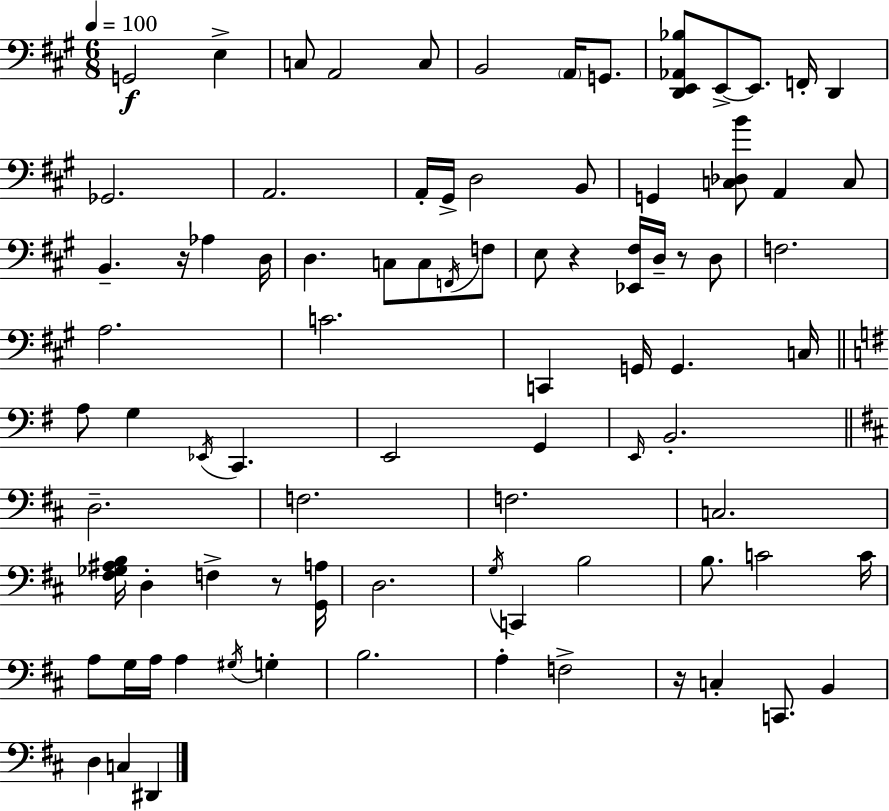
{
  \clef bass
  \numericTimeSignature
  \time 6/8
  \key a \major
  \tempo 4 = 100
  g,2\f e4-> | c8 a,2 c8 | b,2 \parenthesize a,16 g,8. | <d, e, aes, bes>8 e,8->~ e,8. f,16-. d,4 | \break ges,2. | a,2. | a,16-. gis,16-> d2 b,8 | g,4 <c des b'>8 a,4 c8 | \break b,4.-- r16 aes4 d16 | d4. c8 c8 \acciaccatura { f,16 } f8 | e8 r4 <ees, fis>16 d16-- r8 d8 | f2. | \break a2. | c'2. | c,4 g,16 g,4. c16 | \bar "||" \break \key g \major a8 g4 \acciaccatura { ees,16 } c,4. | e,2 g,4 | \grace { e,16 } b,2.-. | \bar "||" \break \key b \minor d2.-- | f2. | f2. | c2. | \break <fis ges ais b>16 d4-. f4-> r8 <g, a>16 | d2. | \acciaccatura { g16 } c,4 b2 | b8. c'2 c'16 | \break a8 g16 a16 a4 \acciaccatura { gis16 } g4-. | b2. | a4-. f2-> | r16 c4-. c,8. b,4 | \break d4 c4 dis,4 | \bar "|."
}